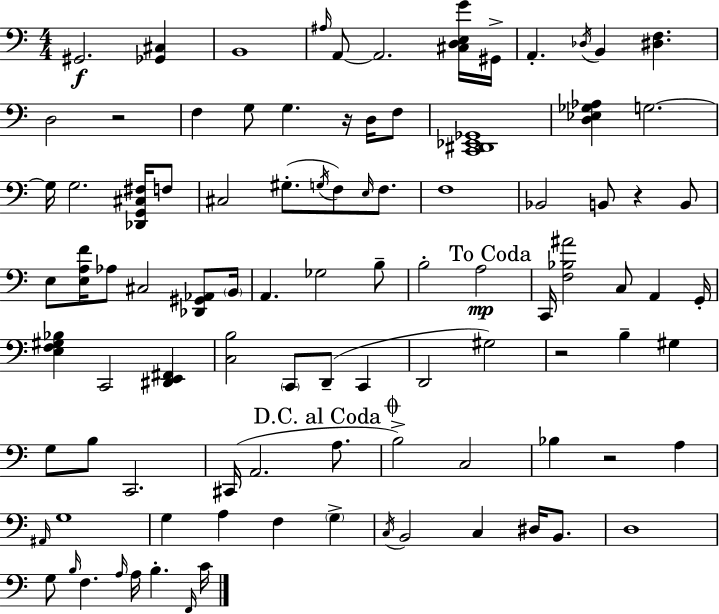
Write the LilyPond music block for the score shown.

{
  \clef bass
  \numericTimeSignature
  \time 4/4
  \key c \major
  gis,2.\f <ges, cis>4 | b,1 | \grace { ais16 } a,8~ a,2. <cis d e g'>16 gis,16-> | a,4.-. \acciaccatura { des16 } b,4 <dis f>4. | \break d2 r2 | f4 g8 g4. r16 d16 f8 | <c, dis, ees, ges,>1 | <d ees ges aes>4 g2.~ | \break g16 g2. <des, g, cis fis>16 f8 | cis2 gis8.-.( \acciaccatura { g16 } f8) \grace { e16 } f8. | f1 | bes,2 b,8 r4 b,8 | \break e8 <e a f'>16 aes8 cis2 <des, gis, aes,>8 \parenthesize b,16 | a,4. ges2 b8-- | b2-. a2\mp | \once \override Score.RehearsalMark.break-visibility = #begin-of-line-invisible \once \override Score.RehearsalMark.self-alignment-X = #RIGHT \mark "To Coda" c,16 <f bes ais'>2 c8 a,4 g,16-. | \break <e f gis bes>4 c,2 <dis, e, fis,>4 | <c b>2 \parenthesize c,8 d,8--( c,4 | d,2 gis2) | r2 b4-- gis4 | \break g8 b8 c,2. | cis,16( a,2. a8. | \once \override Score.RehearsalMark.break-visibility = #begin-of-line-invisible \once \override Score.RehearsalMark.self-alignment-X = #RIGHT \mark "D.C. al Coda" <>^\markup { \musicglyph "scripts.coda" } b2->) c2 | bes4 r2 a4 | \break \grace { ais,16 } g1 | g4 a4 f4 \parenthesize g4-> | \acciaccatura { c16 } b,2 c4 dis16 b,8. | d1 | \break g8 \grace { b16 } f4. \grace { a16 } a16 b4.-. \grace { f,16 } c'16 | \bar "|."
}